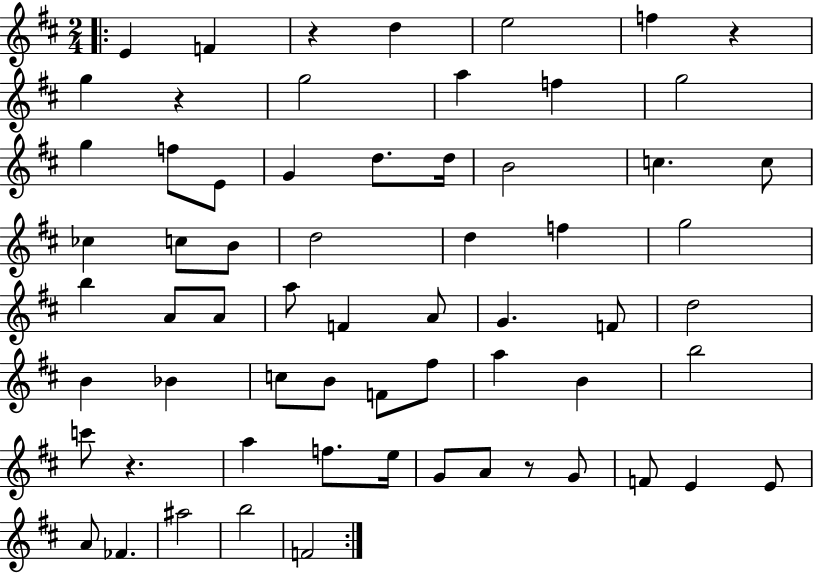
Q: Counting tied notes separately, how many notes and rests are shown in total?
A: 64